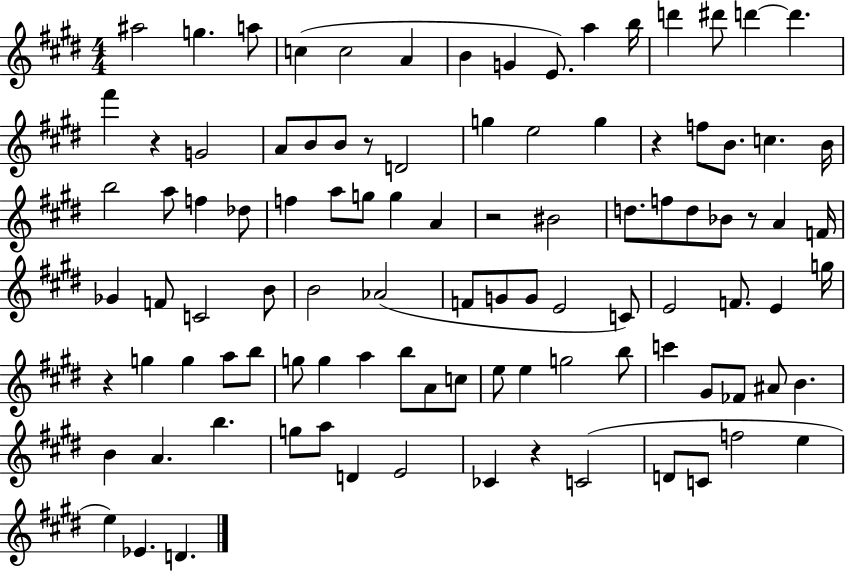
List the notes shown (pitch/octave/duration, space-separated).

A#5/h G5/q. A5/e C5/q C5/h A4/q B4/q G4/q E4/e. A5/q B5/s D6/q D#6/e D6/q D6/q. F#6/q R/q G4/h A4/e B4/e B4/e R/e D4/h G5/q E5/h G5/q R/q F5/e B4/e. C5/q. B4/s B5/h A5/e F5/q Db5/e F5/q A5/e G5/e G5/q A4/q R/h B#4/h D5/e. F5/e D5/e Bb4/e R/e A4/q F4/s Gb4/q F4/e C4/h B4/e B4/h Ab4/h F4/e G4/e G4/e E4/h C4/e E4/h F4/e. E4/q G5/s R/q G5/q G5/q A5/e B5/e G5/e G5/q A5/q B5/e A4/e C5/e E5/e E5/q G5/h B5/e C6/q G#4/e Fb4/e A#4/e B4/q. B4/q A4/q. B5/q. G5/e A5/e D4/q E4/h Cb4/q R/q C4/h D4/e C4/e F5/h E5/q E5/q Eb4/q. D4/q.